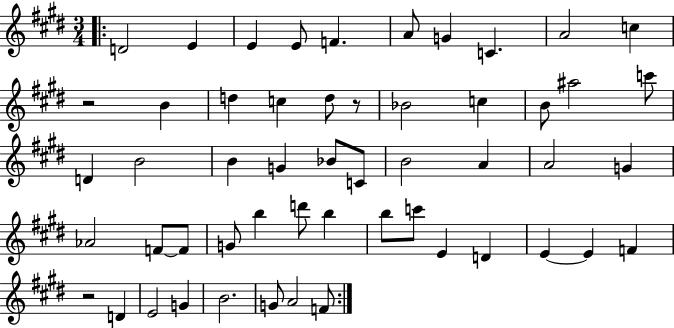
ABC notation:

X:1
T:
M:3/4
L:1/8
K:E
|: =D4 E2 | E2 E =F3 | A =G2 =C3 | A4 =c2 |
z4 B2 | =d2 =c2 =d z | _B4 =c2 | B ^a4 =c' |
=D2 B4 | B2 =G2 _B =C | B4 A2 | A4 =G2 |
_A4 =F- =F | =G b2 =d' b2 | b =c' E2 =D2 | E2- E2 =F2 |
z4 =D2 | E4 =G2 | B6 | =G A4 =F :|